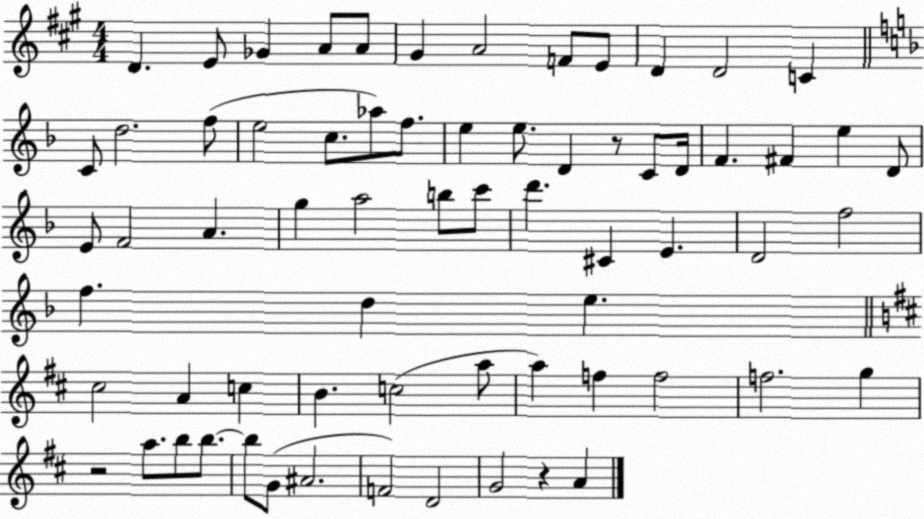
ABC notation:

X:1
T:
M:4/4
L:1/8
K:A
D3 E _G2 A A | G2 A4 =F E | D2 D4 =C2 ||
K:F
C d6 (f | e4 c3/2 _a) f3/2 | e2 e3/2 D2 z C D/2 | F3 ^F2 e2 D |
E F4 A3 | g2 a4 =b c' | d'3 ^C2 E3 | D4 f4 |
f3 d2 e3 ||
K:Bm
c4 A2 =c2 | B3 (=c4 a | a2) =f2 =f4 | =f6 g2 |
z4 a3/2 b b3/2- | b (G ^A6 | =F4) D4 | G4 z2 A2 |]